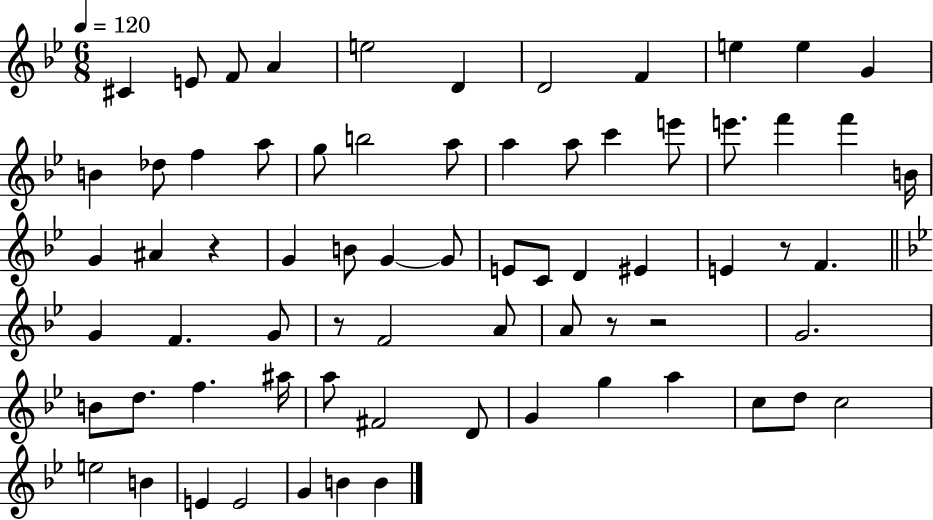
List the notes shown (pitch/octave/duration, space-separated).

C#4/q E4/e F4/e A4/q E5/h D4/q D4/h F4/q E5/q E5/q G4/q B4/q Db5/e F5/q A5/e G5/e B5/h A5/e A5/q A5/e C6/q E6/e E6/e. F6/q F6/q B4/s G4/q A#4/q R/q G4/q B4/e G4/q G4/e E4/e C4/e D4/q E#4/q E4/q R/e F4/q. G4/q F4/q. G4/e R/e F4/h A4/e A4/e R/e R/h G4/h. B4/e D5/e. F5/q. A#5/s A5/e F#4/h D4/e G4/q G5/q A5/q C5/e D5/e C5/h E5/h B4/q E4/q E4/h G4/q B4/q B4/q